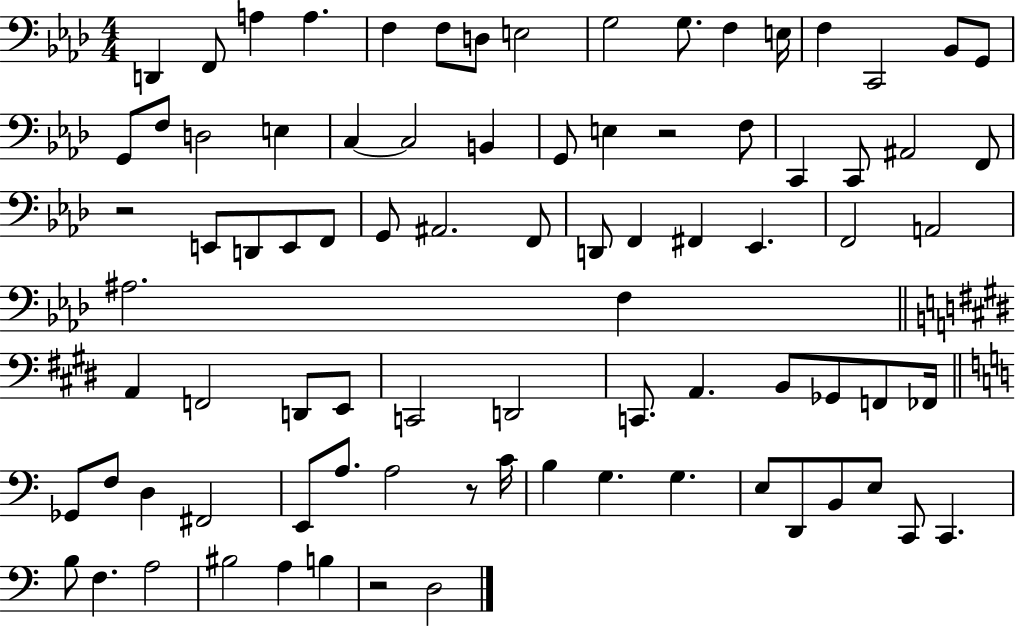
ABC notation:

X:1
T:
M:4/4
L:1/8
K:Ab clef=bass
=D,,2 F,, =A,2 =A,3 | F,2 F, =D, =E,4 | G,4 G,3/2 F,2 =E,/2 | F,2 C,,4 B,, G,, |
G,, F, =D,4 =E,2 | C,2- C,4 =B,,2 | G,, =E,2 z4 F, | C,,2 C,, ^A,,4 F,, |
z4 =E,, =D,, =E,, F,, | G,, ^A,,6 F,, | =D,, F,,2 ^F,,2 E,,3 | F,,4 =A,,4 |
^A,6 F,2 ||
K:E clef=bass
A,,2 =F,,4 =D,, E,, | =C,,4 =D,,4 | =C,,3/2 A,,3 B,, _G,, =F,, _F,,/2 ||
K:Am clef=bass
_G,, F, D,2 ^F,,4 | E,, A,3/2 A,4 z C/2 | B,2 G,3 G,3 | E, D,, B,, E, C,, C,,3 |
B, F,3 A,4 | ^B,4 A,2 =B,2 | z4 D,4 |]